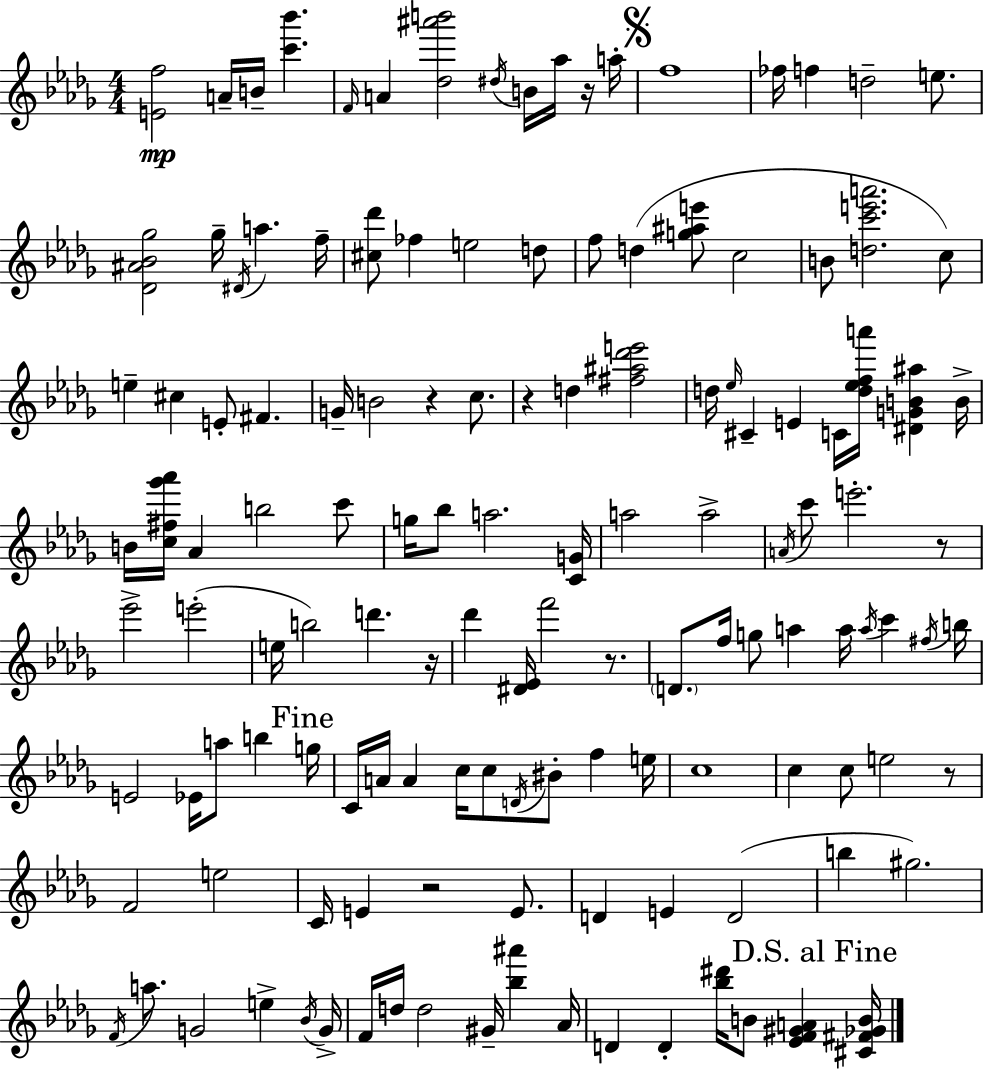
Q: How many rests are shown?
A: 8